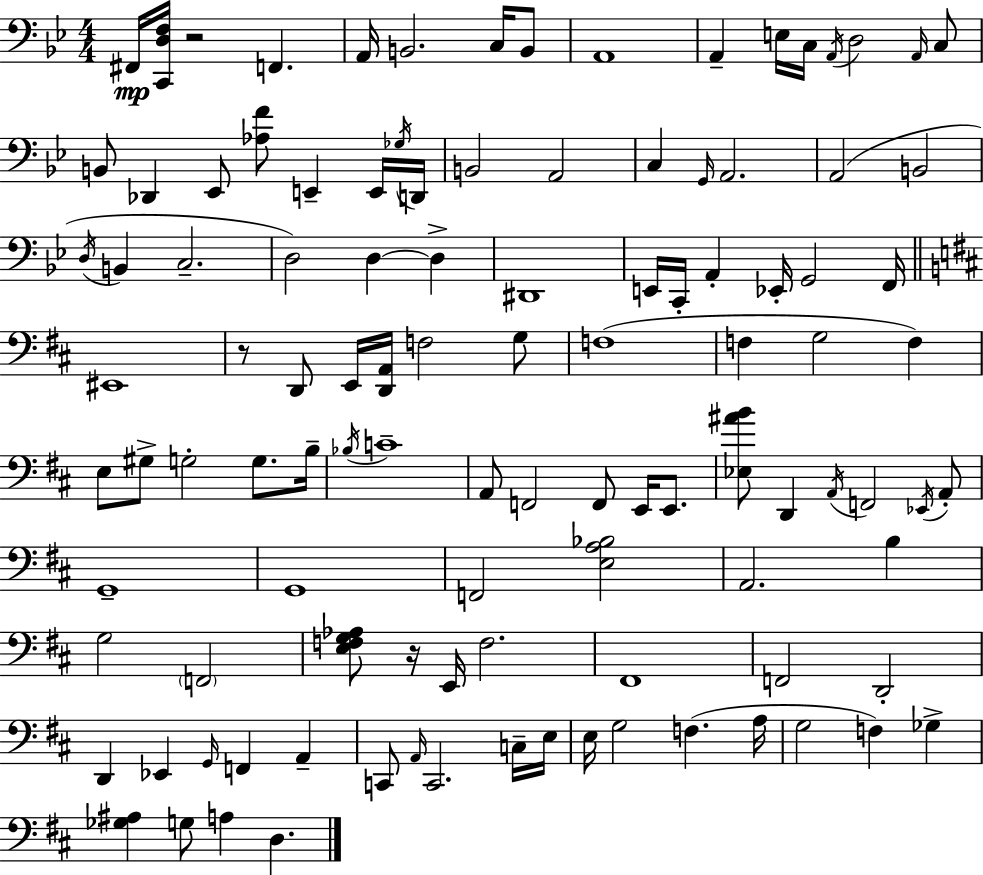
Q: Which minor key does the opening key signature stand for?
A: G minor